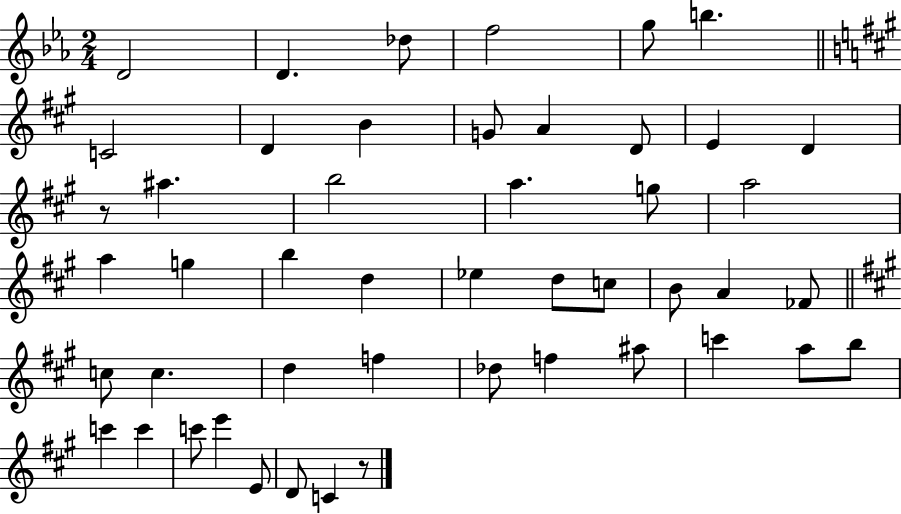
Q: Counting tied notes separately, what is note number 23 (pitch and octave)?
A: D5